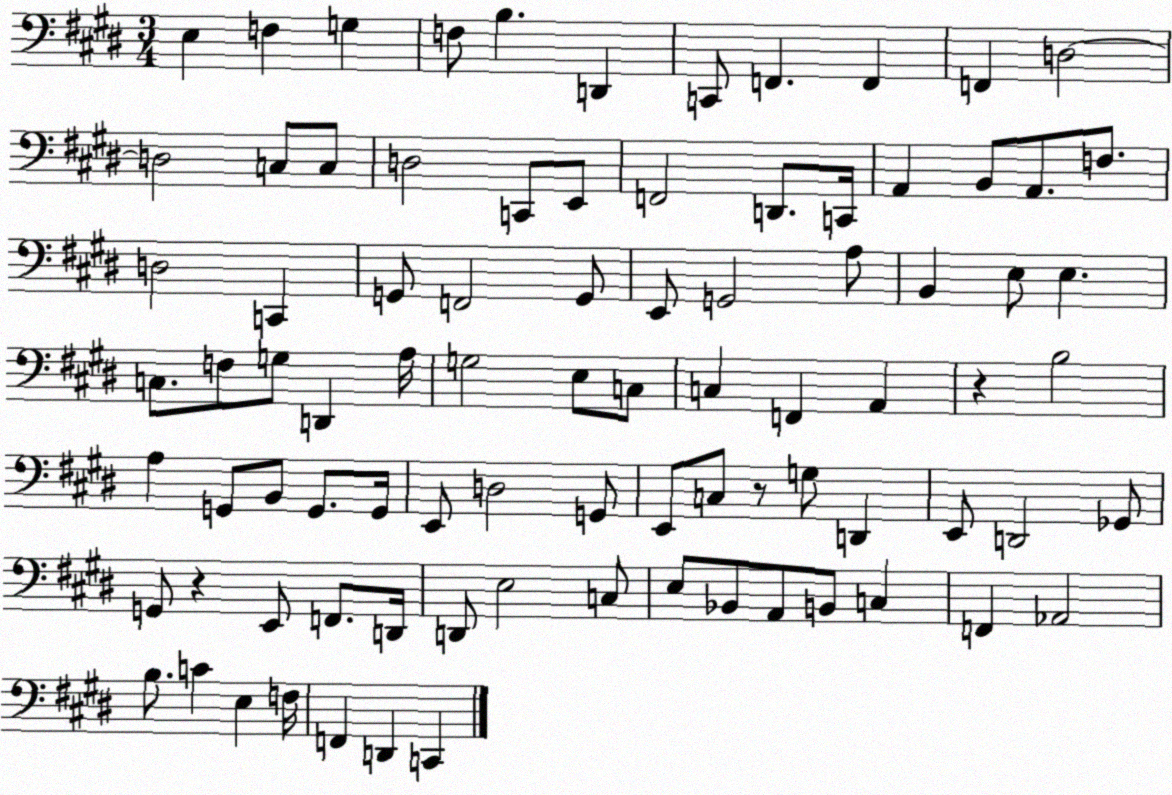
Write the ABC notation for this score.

X:1
T:
M:3/4
L:1/8
K:E clef=bass
E,2 =F,2 =G,2 | =F, B,3 =D,,2 | =C,, =F,,3 =F,,2 | =F,,2 =D,4- |
=D,4 =C, =C, | =D,4 =C,, E,, | =F,,4 =D,,3/2 =C,,/2 | A,,2 B,, A,,3/2 =F,3/2 |
=D,4 =C,,2 | =G,, =F,,4 =G,, | E,, =G,,4 A, | B,,2 E, E,3 |
=C,3/2 =F, =G, =D,,2 A,/2 | =G,4 E, =C, | =C,2 =F,,2 A,,2 | z2 B,4 |
A,2 =G,, B,, =G,,3/2 =G,,/2 | E,, =D,4 =G,, | E,, =C, z =G, =D,,2 | E,, =D,,4 _G,, |
=G,, z2 E,, =F,,3/2 =D,,/2 | =D,, E,4 =C, | E, _B,, A,, =B,, =C,2 | =F,,2 _A,,4 |
B,3/2 =C2 E,2 =F,/2 | =F,,2 =D,,2 =C,,2 |]